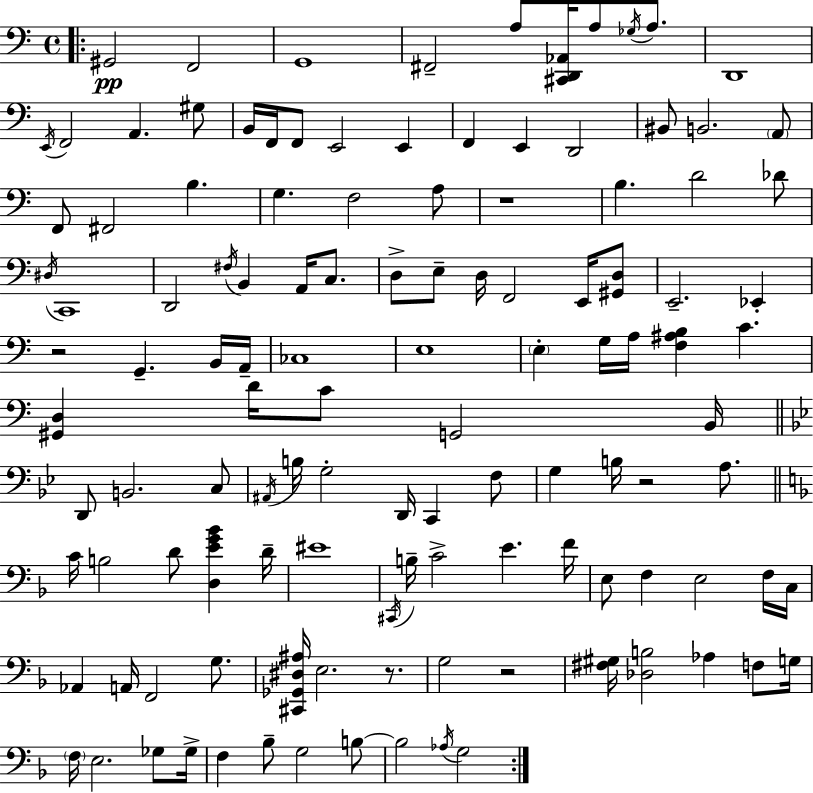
G#2/h F2/h G2/w F#2/h A3/e [C#2,D2,Ab2]/s A3/e {Gb3/s} A3/e. D2/w {E2/s} F2/h A2/q. G#3/e B2/s F2/s F2/e E2/h E2/q F2/q E2/q D2/h B#2/e B2/h. A2/e F2/e F#2/h B3/q. G3/q. F3/h A3/e R/w B3/q. D4/h Db4/e {D#3/s} C2/w D2/h {F#3/s} B2/q A2/s C3/e. D3/e E3/e D3/s F2/h E2/s [G#2,D3]/e E2/h. Eb2/q R/h G2/q. B2/s A2/s Cb3/w E3/w E3/q G3/s A3/s [F3,A#3,B3]/q C4/q. [G#2,D3]/q D4/s C4/e G2/h B2/s D2/e B2/h. C3/e {A#2/s} B3/s G3/h D2/s C2/q F3/e G3/q B3/s R/h A3/e. C4/s B3/h D4/e [D3,E4,G4,Bb4]/q D4/s E#4/w {C#2/s} B3/s C4/h E4/q. F4/s E3/e F3/q E3/h F3/s C3/s Ab2/q A2/s F2/h G3/e. [C#2,Gb2,D#3,A#3]/s E3/h. R/e. G3/h R/h [F#3,G#3]/s [Db3,B3]/h Ab3/q F3/e G3/s F3/s E3/h. Gb3/e Gb3/s F3/q Bb3/e G3/h B3/e B3/h {Ab3/s} G3/h